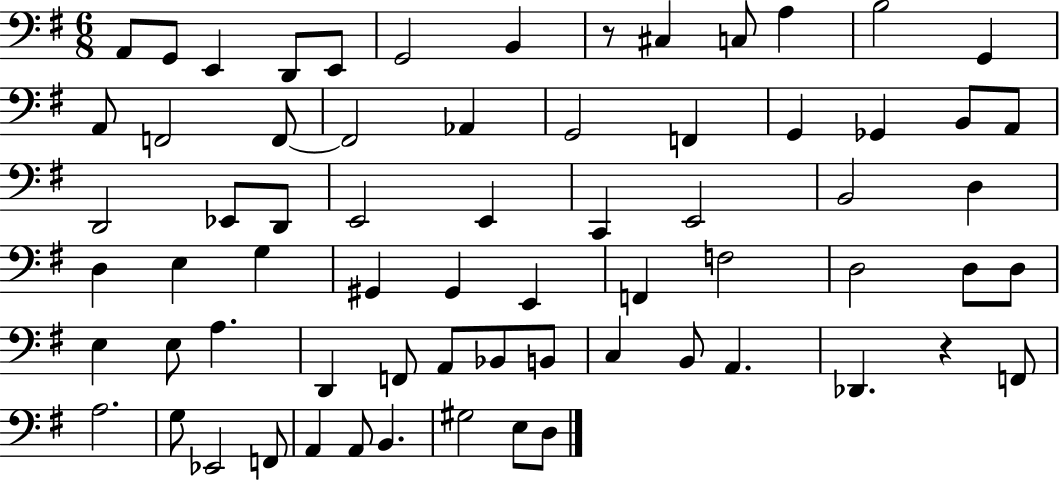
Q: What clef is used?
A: bass